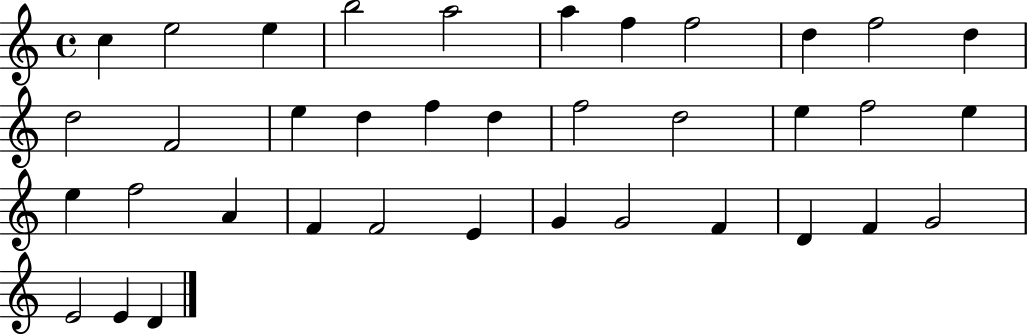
X:1
T:
M:C
L:1/8
K:C
c2 e4 e2 | b4 a4 | a2 f2 f4 | d2 f4 d2 |
d4 F4 | e2 d2 f2 d2 | f4 d4 | e2 f4 e2 |
e2 f4 A2 | F2 F4 E2 | G2 G4 F2 | D2 F2 G4 |
E4 E2 D2 |]